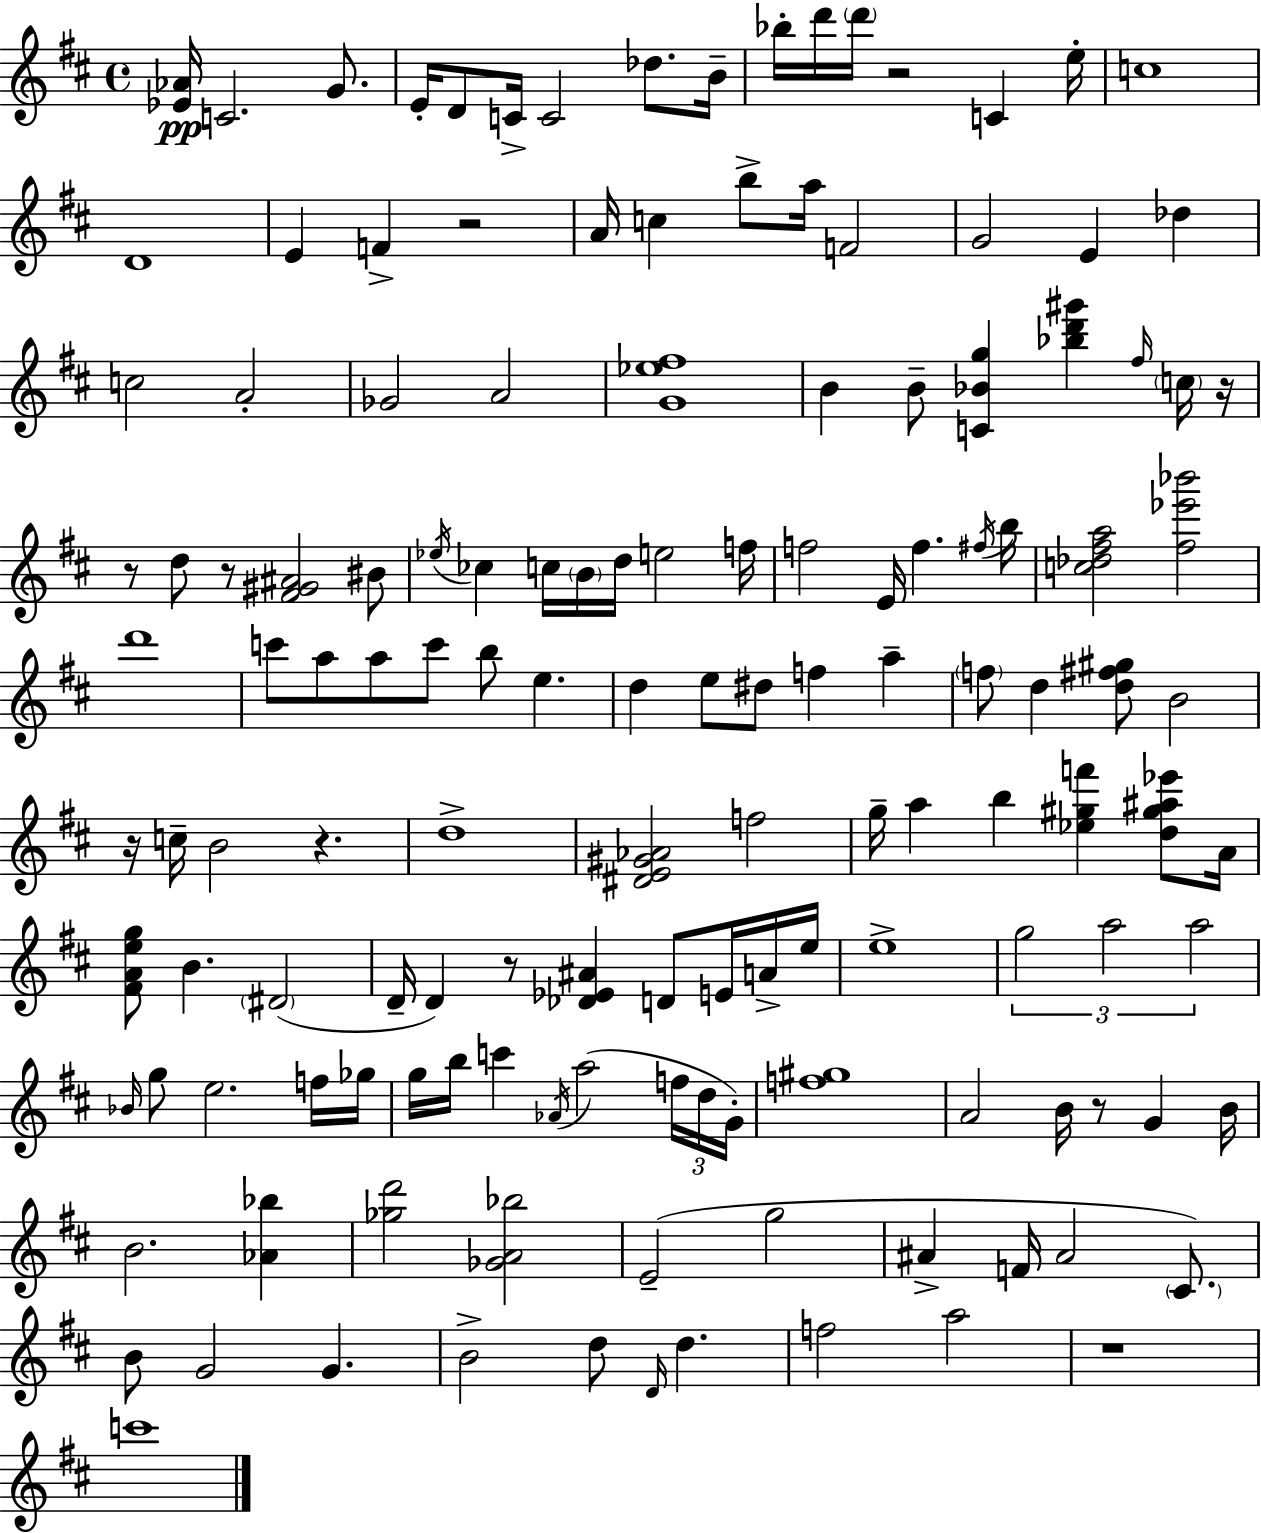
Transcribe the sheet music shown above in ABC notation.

X:1
T:
M:C
L:1/8
K:D
!pp![_E_A]/2 =C6 G3/2 | .E/2 D !accent!=C/2 =C4 _d3/2 !tenuto!B/2 | ._b/2 d'/2 d'/2 z4 =C2 .e/2 | =c8 |
D8 | E2 !accent!=F2 z4 | A/2 =c2 !accent!b a/2 =F4 | G4 E2 _d2 |
=c4 .A4 | _G4 A4 | [G_ef]8 | B2 !tenuto!B [=C_Bg]2 [_bd'^g']2 {f/2} =c/2 z/2 |
z d z [F^G^A]4 ^B | {/_e/2} _c2 =c/2 B/2 d/2 =e4 =f/2 | =f4 E/2 =f3 {/^f/2} b/2 | [=c_dfa]4 [f_e'_b']4 |
d'8 | =c' a a =c' b e3 | d2 e ^d =f2 !tenuto!a2 | =f d2 [d^f^g] B4 |
z/2 !tenuto!=c/2 B4 z3 | !accent!d8 | [^DE^G_A]4 =f4 | !tenuto!g/2 a2 b2 [_e^g=f']2 [d^g^a_e'] =A/2 |
[FAeg] B3 (^D4 | !tenuto!D/2 D2) z [_D_E^A]2 =D =E/2 !accent!=A/2 =e/2 | !accent!e8 | (3g4 a4 a4 |
{_B/2} g e6 =f/2 _g/2 | g/2 b/2 =c'2 {/_A/2} (=a4 (3=f/2 d/2 .G/2) | [=f^g]8 | A4 B/2 z G2 B/2 |
B6 [_A_b]2 | [_gd']4 [_GA_b]4 | (!tenuto!E4 g4 | !accent!^A2 =F/2 ^A4 C3/2) |
B G4 G3 | !accent!B4 d {D/2} d3 | =f4 a4 | z8 |
=c'8 |]